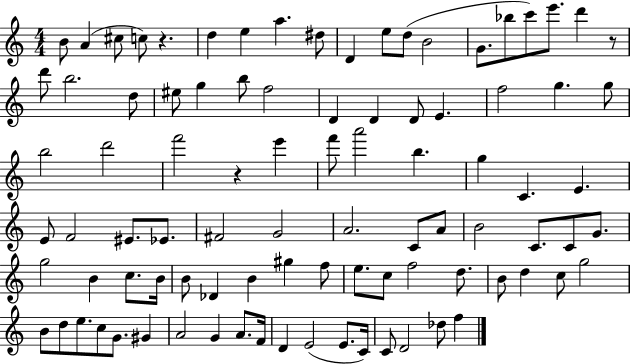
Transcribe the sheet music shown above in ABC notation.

X:1
T:
M:4/4
L:1/8
K:C
B (A2 ^c =c) z3 | d2 e2 a3 ^d | D2 e (d B4 | G3/2 _b c') e'3/2 d'2 z |
d' b6 d | ^e g2 b f4 | D2 D2 D E3 | f4 g3 g |
b4 d'4 | f'4 z2 e'2 | f' a'4 b3 | g2 C3 E3 |
E F4 ^E3/2 _E3/2 | ^F4 G4 | A6 C A | B4 C3/2 C G3/2 |
g4 B2 c3/2 B/2 | B _D2 B2 ^g2 f | e3/2 c f4 d3/2 | B d2 c g4 |
B d e3/2 c G3/2 ^G2 | A4 G2 A3/2 F/2 | D2 (E4 E3/2 C/2) | C D4 _d f2 |]